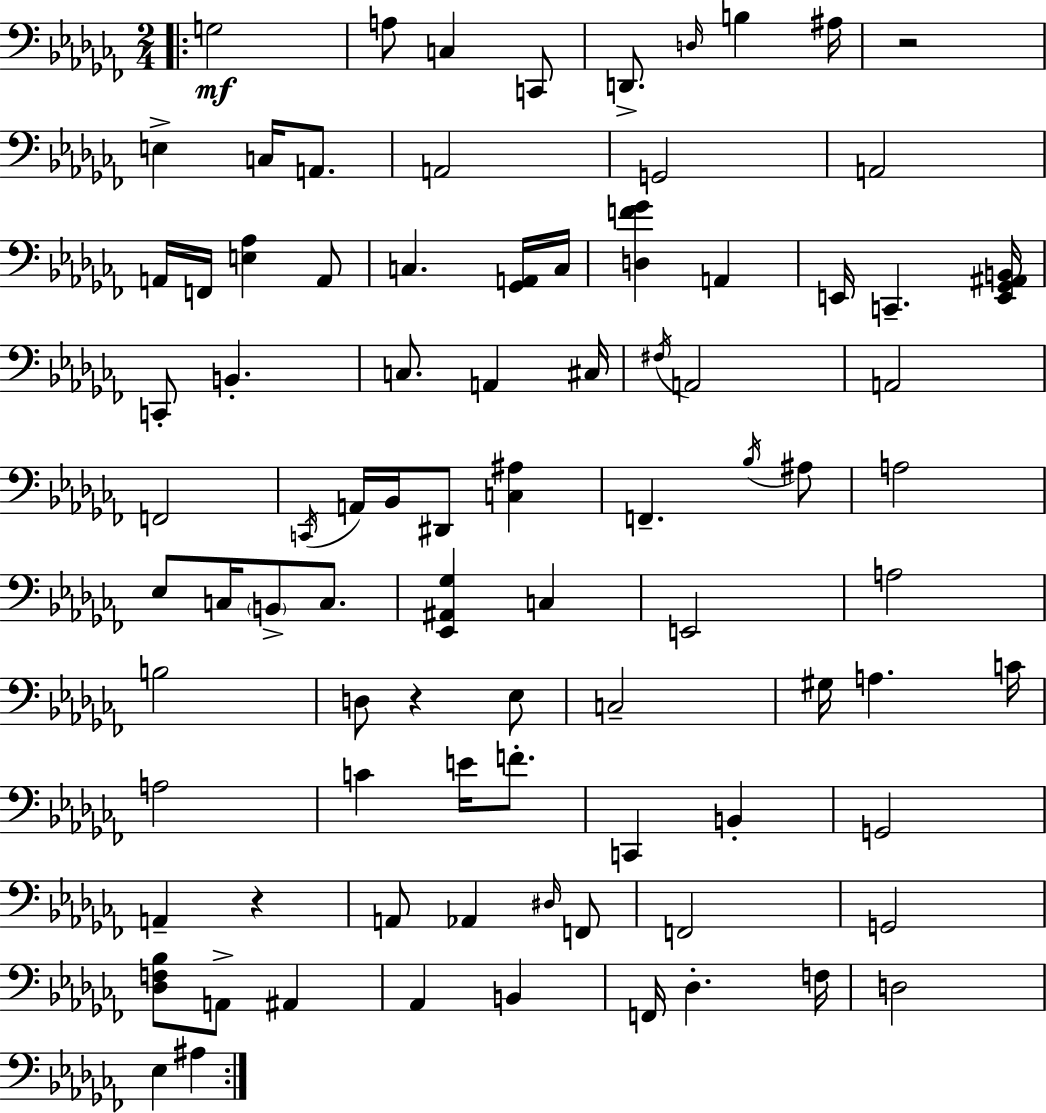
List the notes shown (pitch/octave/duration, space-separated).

G3/h A3/e C3/q C2/e D2/e. {D3/s} B3/q A#3/s R/h E3/q C3/s A2/e. A2/h G2/h A2/h A2/s F2/s [E3,Ab3]/q A2/e C3/q. [Gb2,A2]/s C3/s [D3,F4,Gb4]/q A2/q E2/s C2/q. [E2,Gb2,A#2,B2]/s C2/e B2/q. C3/e. A2/q C#3/s {F#3/s} A2/h A2/h F2/h {C2/s} A2/s Bb2/s D#2/e [C3,A#3]/q F2/q. {Bb3/s} A#3/e A3/h Eb3/e C3/s B2/e C3/e. [Eb2,A#2,Gb3]/q C3/q E2/h A3/h B3/h D3/e R/q Eb3/e C3/h G#3/s A3/q. C4/s A3/h C4/q E4/s F4/e. C2/q B2/q G2/h A2/q R/q A2/e Ab2/q {D#3/s} F2/e F2/h G2/h [Db3,F3,Bb3]/e A2/e A#2/q Ab2/q B2/q F2/s Db3/q. F3/s D3/h Eb3/q A#3/q